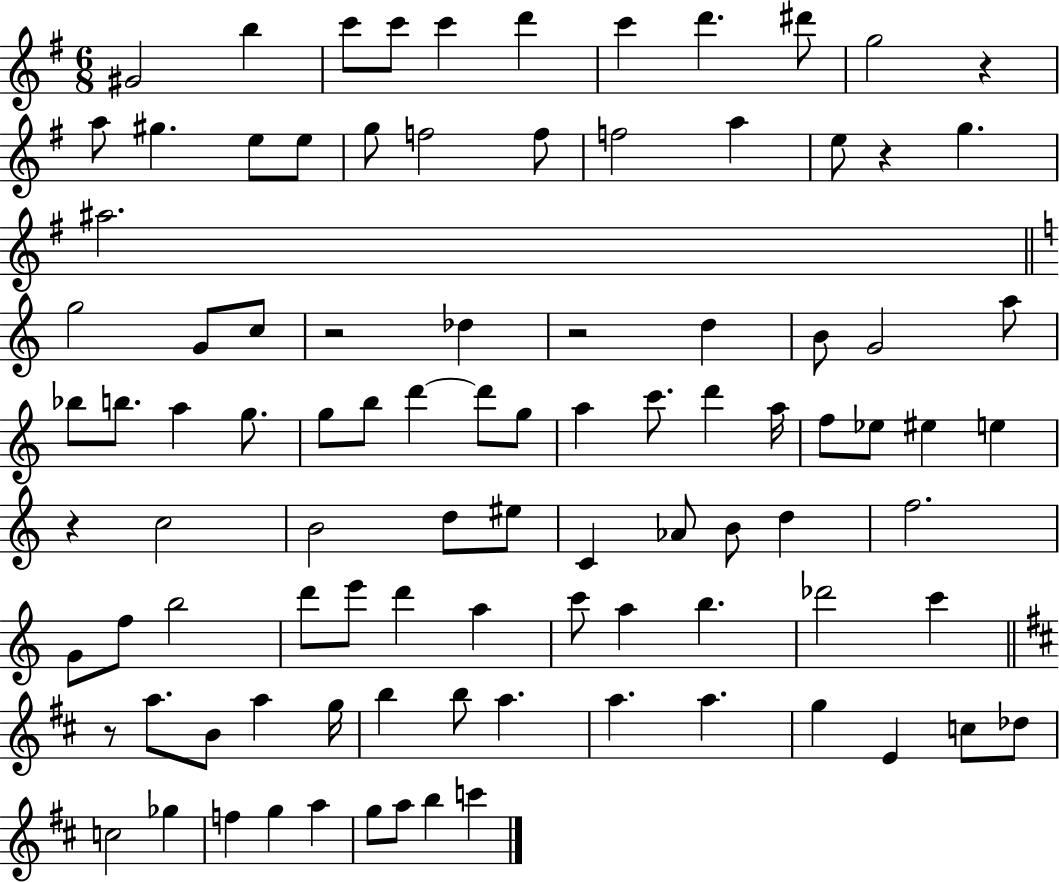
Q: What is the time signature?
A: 6/8